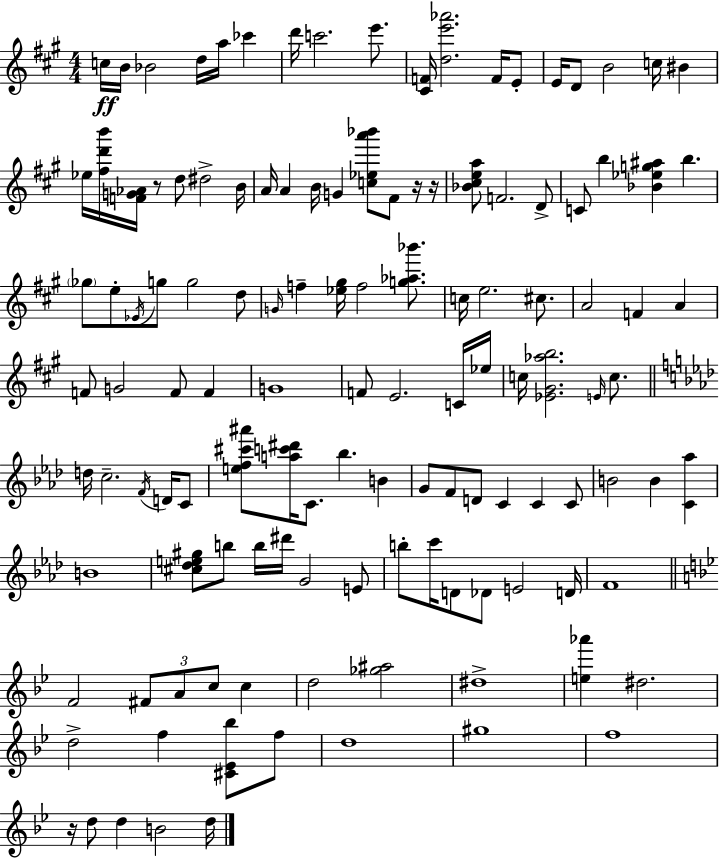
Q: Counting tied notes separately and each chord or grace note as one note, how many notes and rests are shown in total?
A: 125